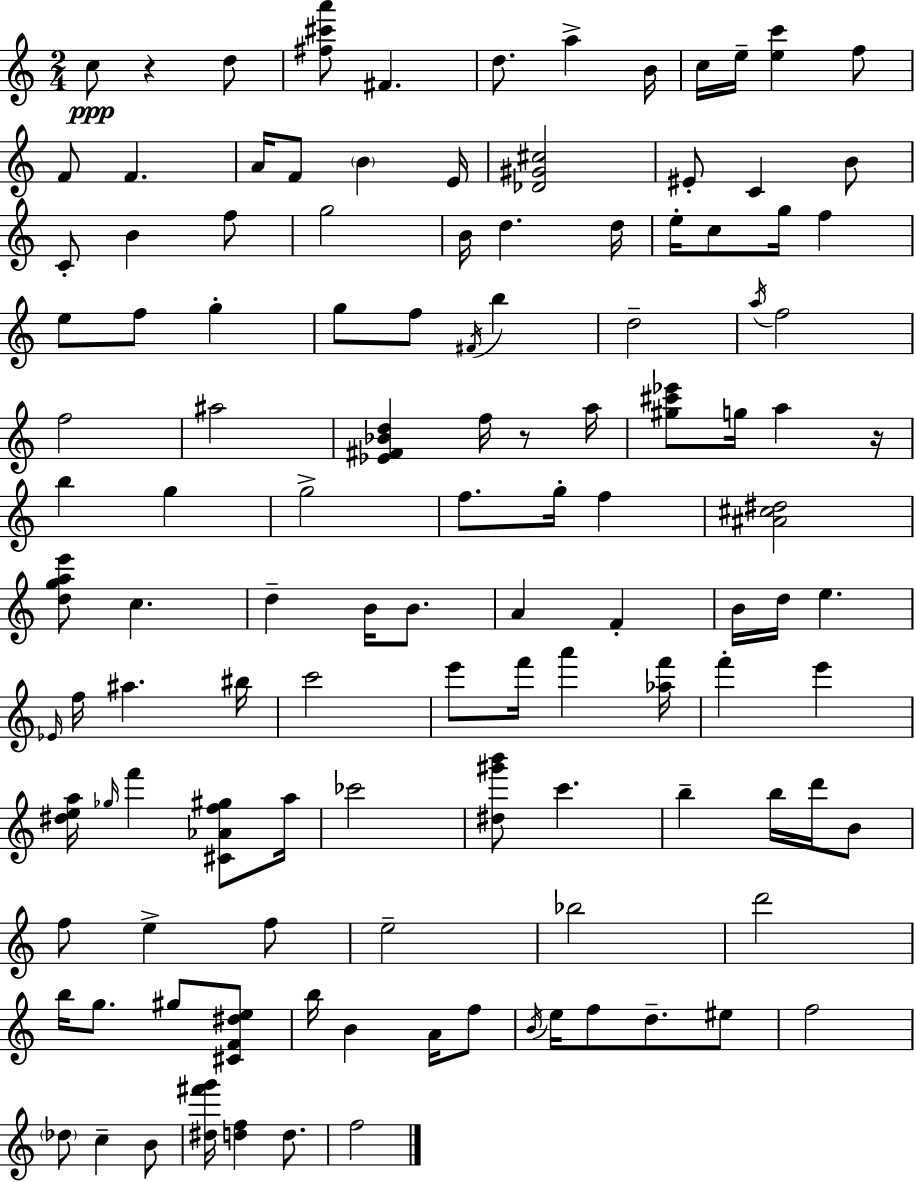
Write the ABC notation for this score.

X:1
T:
M:2/4
L:1/8
K:C
!ppp!c z2 d | [^f^c'a'] ^F3 | d3/2 !accent!a2 B/2 | c/2 !tenuto!e/2 [ec']2 f |
F F3 | A/2 F B2 E/2 | [_D^G^c]4 | .^E C2 B |
.C B2 f | g4 | B/2 d3 d/2 | .e/2 c g/2 f2 |
e f .g2 | g f {/^F/2} b2 | !tenuto!d4 | {/a/2} f4 |
f4 | ^a4 | [_E^F_Bd]2 =f/2 z a/2 | [^g^c'_e'] =g/2 a2 z/2 |
b2 g2 | !accent!g4 | f3/2 .g/2 f2 | [^A^c^d]4 |
[dgae'] c3 | !tenuto!d2 B/2 B3/2 | A2 .F2 | B/2 d/2 e3 |
{_E/2} f/2 ^a3 ^b/2 | c'4 | e' f'/2 a'2 [_af']/2 | .f'2 e'2 |
[^dea]/2 {_g/2} f'2 [^C_Af^g] =a/2 | _c'4 | [^d^g'b'] c'3 | !tenuto!b2 b/2 d'/2 B |
f !accent!e2 f | !tenuto!e4 | _b4 | d'4 |
b/2 g3/2 ^g [^CF^de] | b/2 B2 A/2 f | {/B/2} e/2 f !tenuto!d3/2 ^e | f4 |
_d !tenuto!c2 B | [^d^f'g']/2 [=d=f]2 =d3/2 | f4 |]